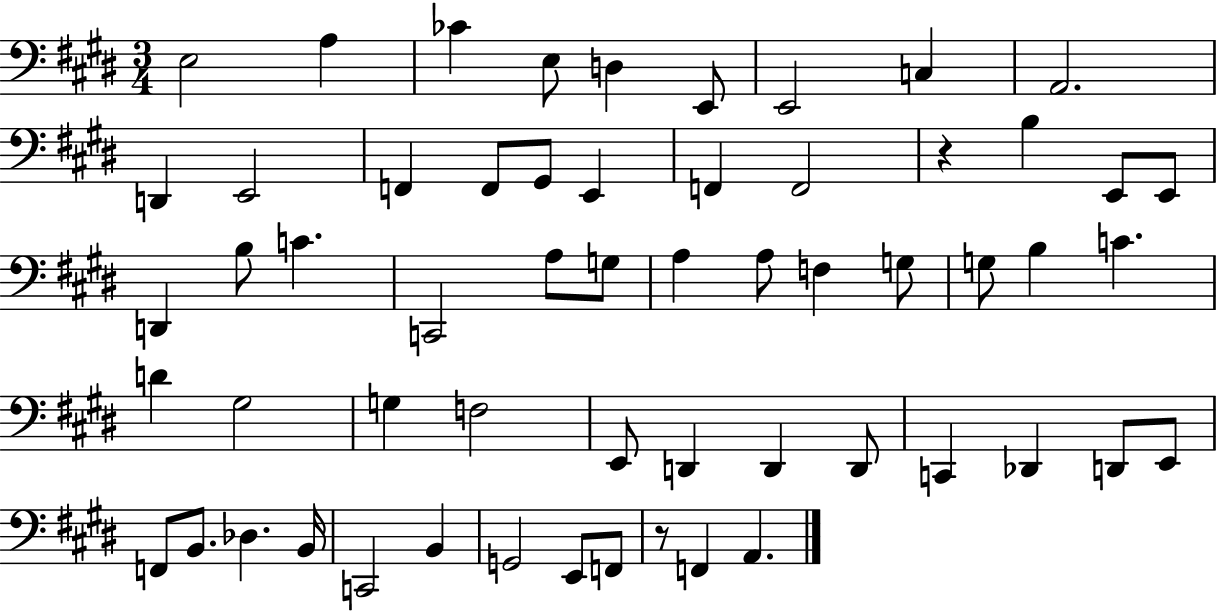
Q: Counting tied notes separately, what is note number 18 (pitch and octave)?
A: B3